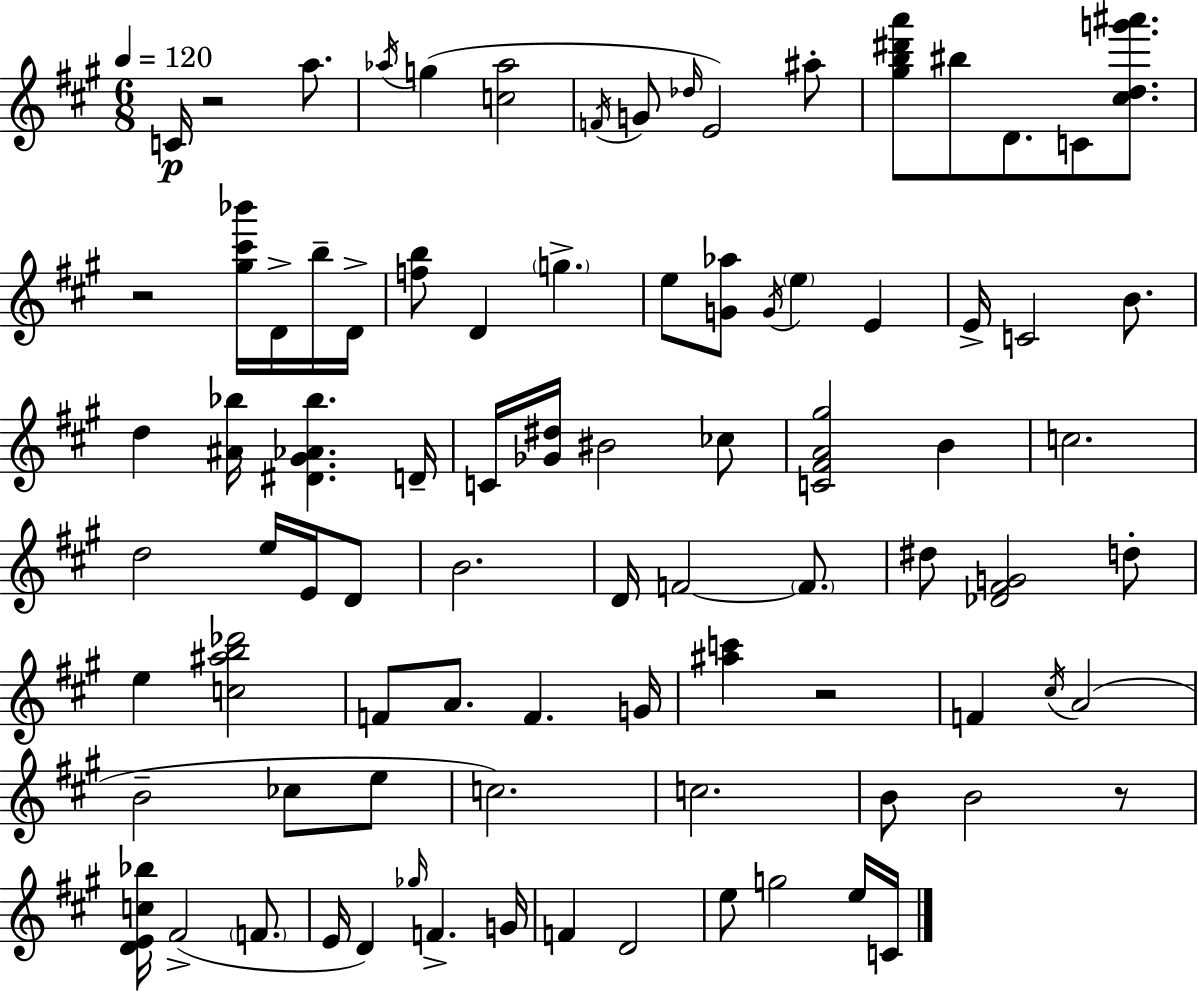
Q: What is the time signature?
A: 6/8